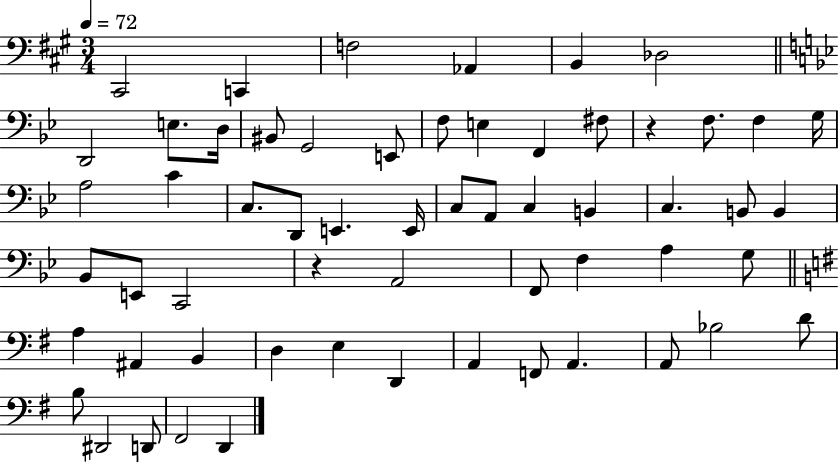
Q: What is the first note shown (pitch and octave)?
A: C#2